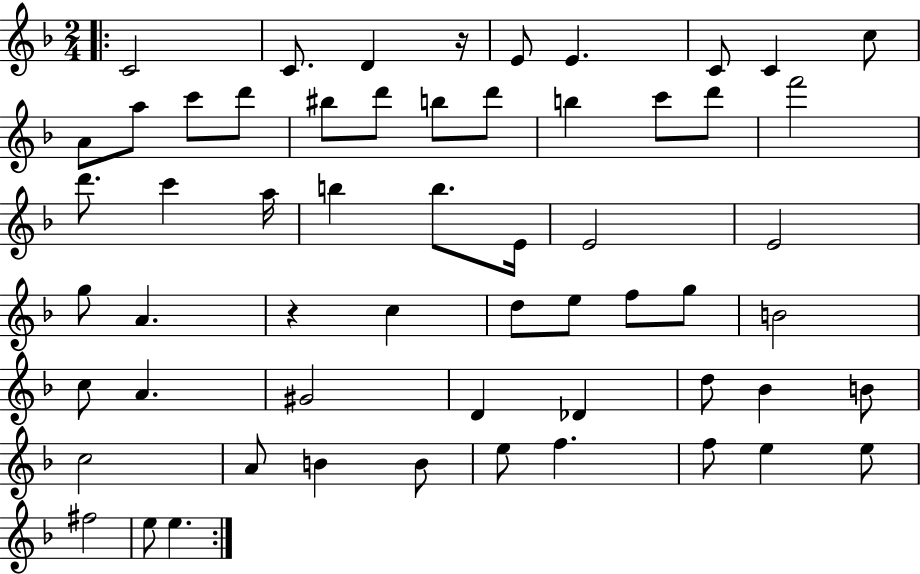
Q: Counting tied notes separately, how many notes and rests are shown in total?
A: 58